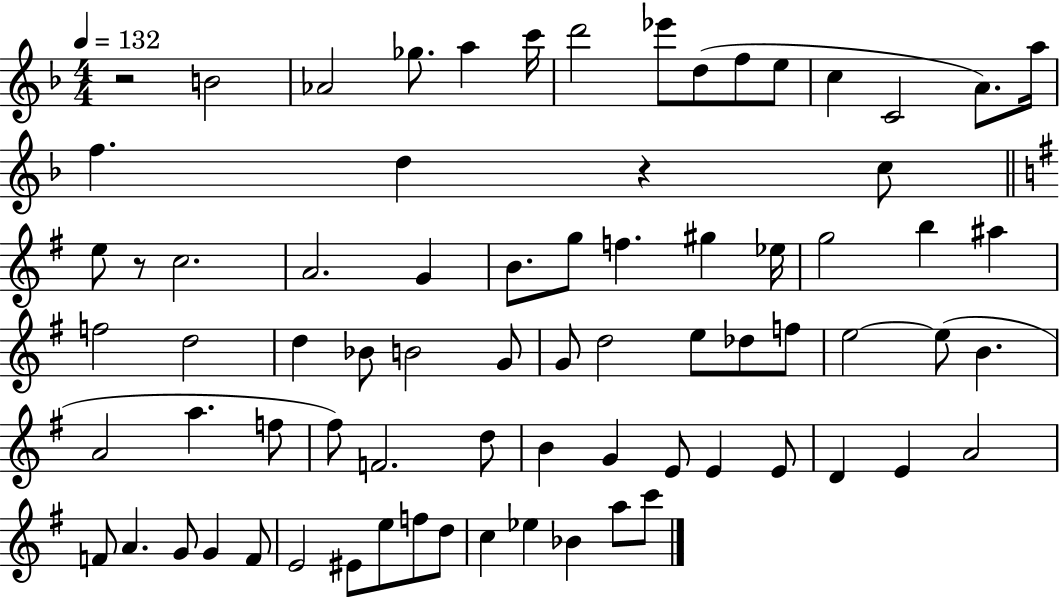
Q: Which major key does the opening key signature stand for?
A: F major